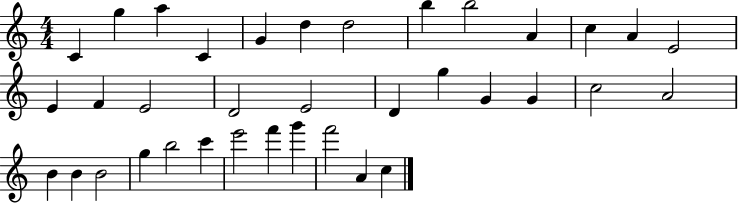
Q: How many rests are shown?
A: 0